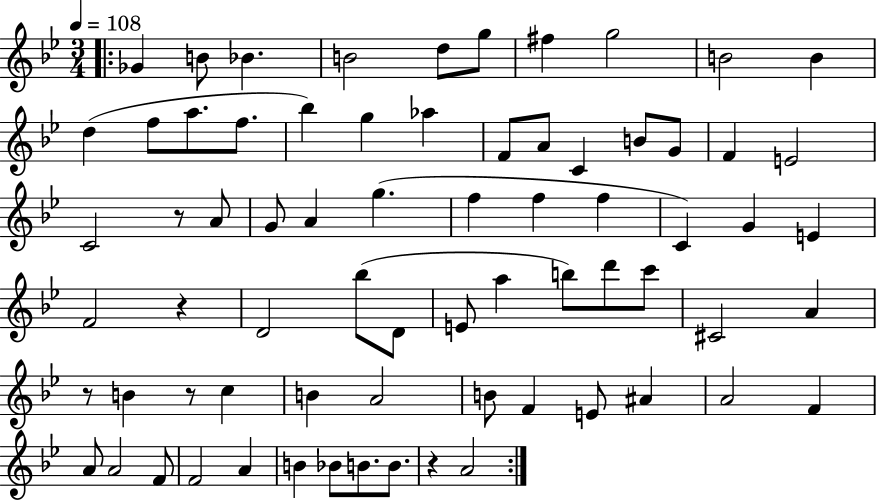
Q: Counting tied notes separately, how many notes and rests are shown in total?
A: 71